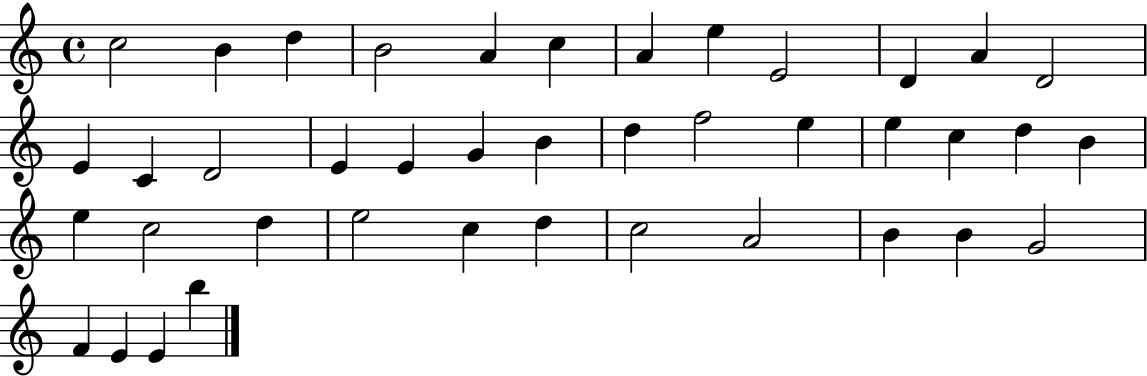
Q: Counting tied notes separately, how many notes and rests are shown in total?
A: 41